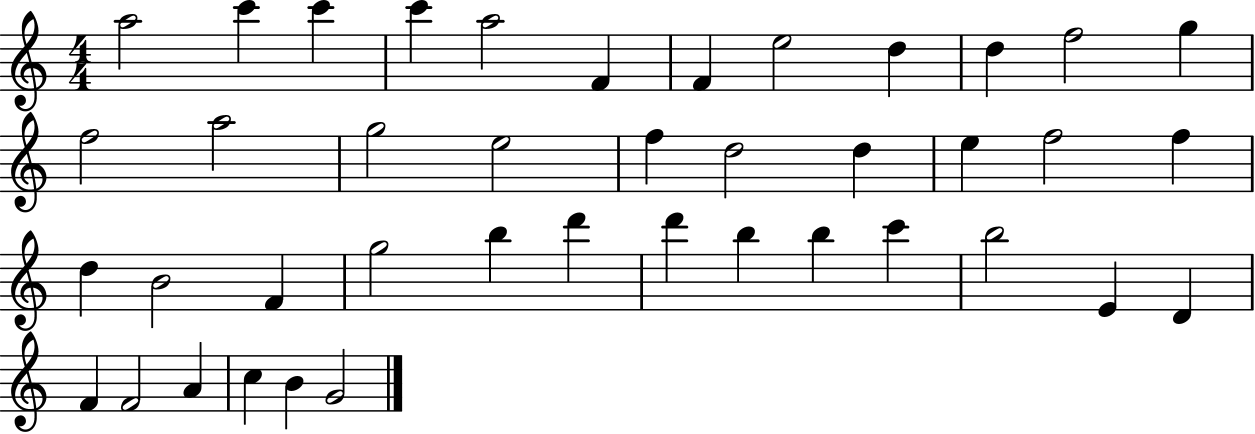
A5/h C6/q C6/q C6/q A5/h F4/q F4/q E5/h D5/q D5/q F5/h G5/q F5/h A5/h G5/h E5/h F5/q D5/h D5/q E5/q F5/h F5/q D5/q B4/h F4/q G5/h B5/q D6/q D6/q B5/q B5/q C6/q B5/h E4/q D4/q F4/q F4/h A4/q C5/q B4/q G4/h